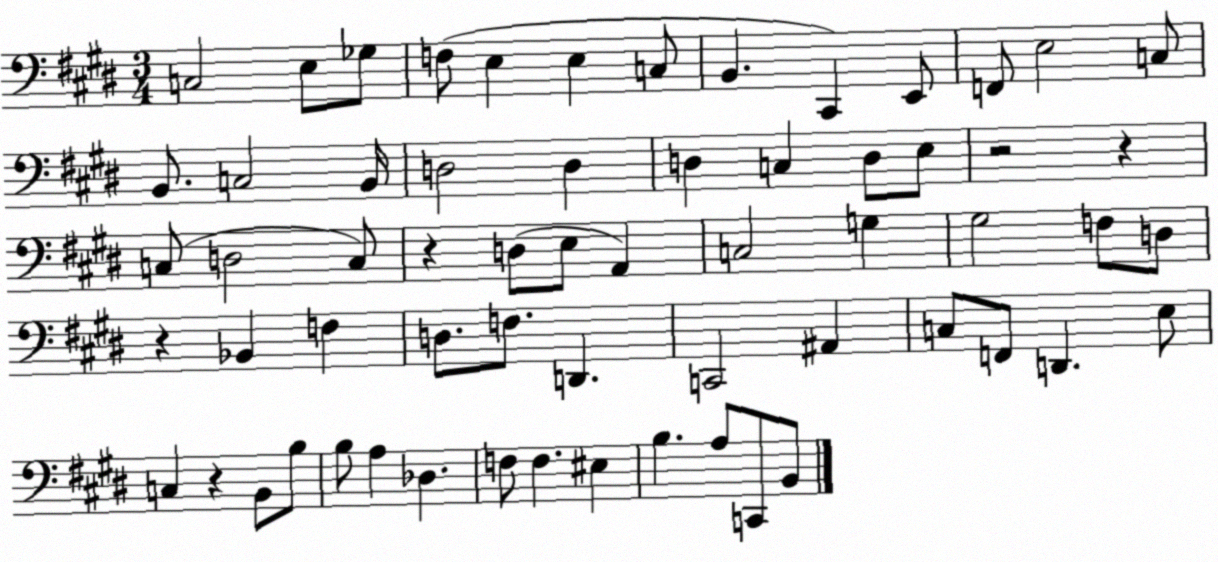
X:1
T:
M:3/4
L:1/8
K:E clef=bass
=C,4 E, _G, | (=F, E,2 E,2 =C, | B,,3 C,,2) E,, | =F,, E,4 =C, |
B,,3/2 =C,4 B,,/2 | =D,4 =D,2 | =D,2 =C,2 =D, E, | z4 z2 |
(=C, =D,4 =C,) | z2 (=D, E, A,,2) | =C,4 =G,2 | G,4 =F, =D, |
z2 _B,,2 =F,2 | =D,3/2 =F,3/2 =D,,3 | =C,,4 ^A,,2 | =C, =F,, =D,,3 E, |
=C,2 z2 B,, B, | B, A,2 _D,3 | =F, =F,3 ^E,2 | B,3 A, =C,, B,, |]